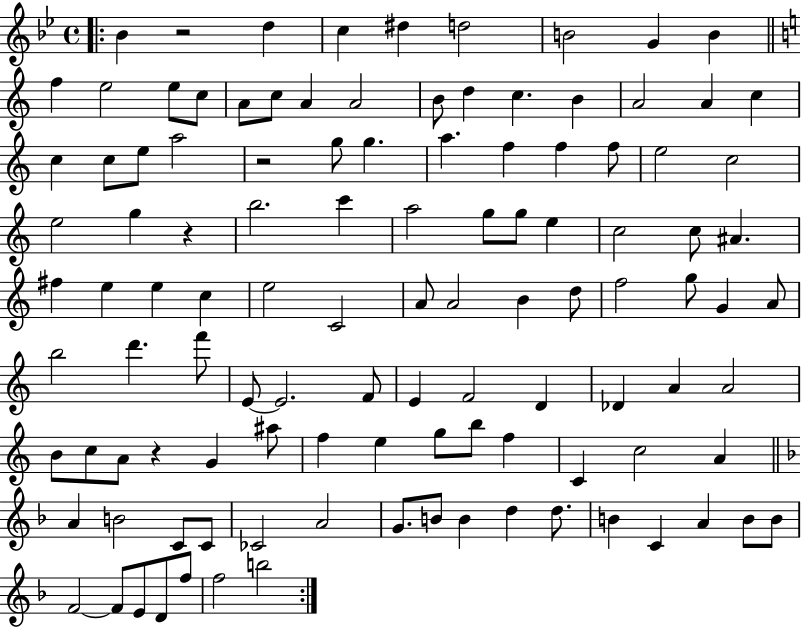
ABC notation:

X:1
T:
M:C
L:1/8
K:Bb
|: B2 z4 d2 | c2 ^d2 =d4 | =B4 G2 =B2 ||
K:Am
f2 e4 e c | A c A2 A4 | B d2 c3 B2 | A4 A2 c2 |
c2 c e a4 | z4 g g3 | a3 f2 f2 f | e4 c4 |
e4 g2 z2 | b6 c'2 | a4 g g e2 | c4 c ^A3 |
^f2 e2 e2 c2 | e4 C4 | A A4 B2 d | f4 g G2 A |
b4 d'3 f' | E- E6 F | E2 F4 D2 | _D2 A2 A4 |
B c A z2 G2 ^a | f2 e2 g b f2 | C2 c4 A2 ||
K:F
A2 =B4 C C | _C4 A4 | G3/2 =B =B2 d2 d3/2 | =B2 C2 A2 =B =B |
F4- F E D f | f4 =b4 :|